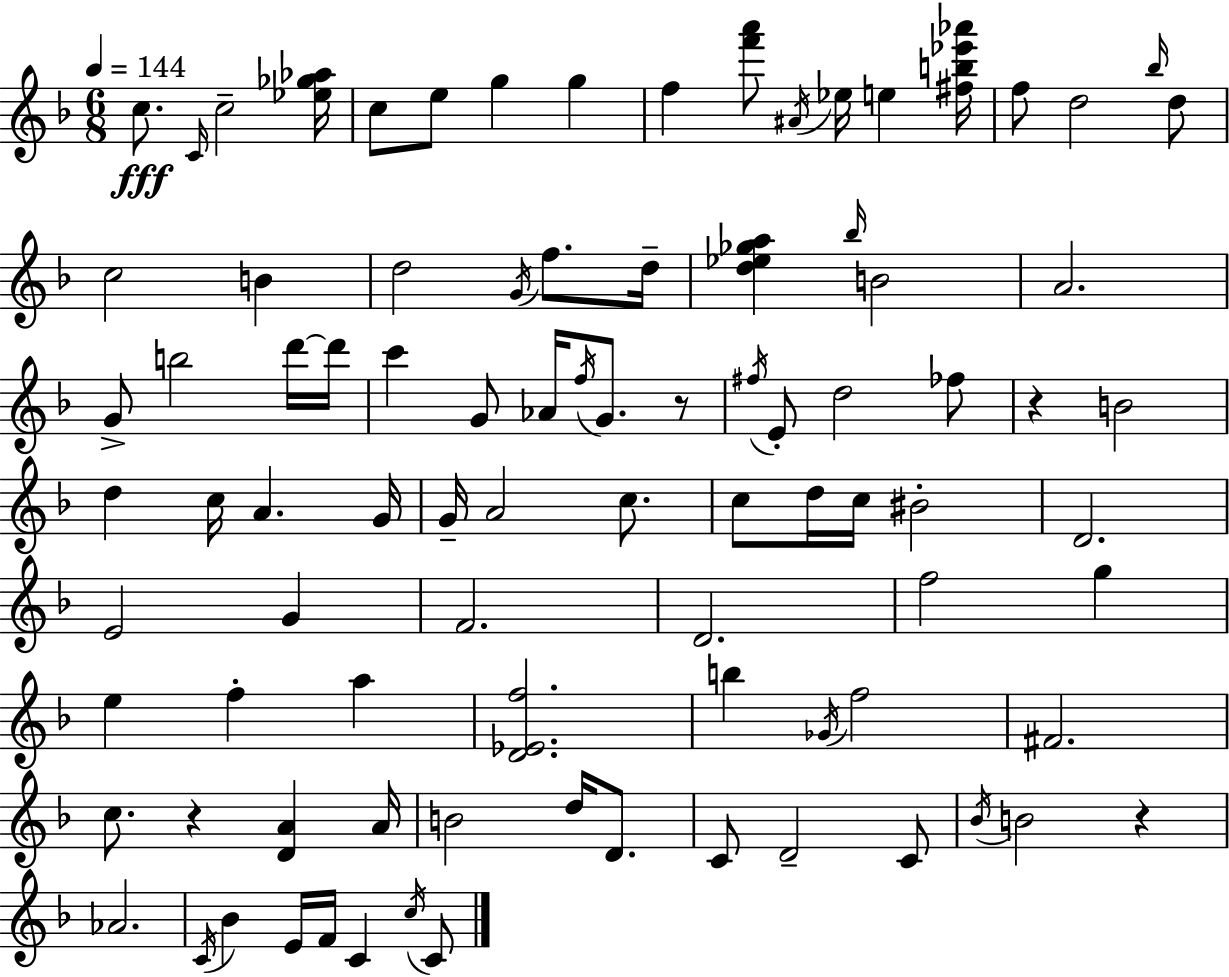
C5/e. {C4/s} C5/h [Eb5,Gb5,Ab5]/s C5/e E5/e G5/q G5/q F5/q [F6,A6]/e {A#4/s} Eb5/s E5/q [F#5,B5,Eb6,Ab6]/s F5/e D5/h {Bb5/s} D5/e C5/h B4/q D5/h {G4/s} F5/e. D5/s [D5,Eb5,Gb5,A5]/q {Bb5/s} B4/h A4/h. G4/e B5/h D6/s D6/s C6/q G4/e Ab4/s {F5/s} G4/e. R/e {F#5/s} E4/e D5/h Fb5/e R/q B4/h D5/q C5/s A4/q. G4/s G4/s A4/h C5/e. C5/e D5/s C5/s B#4/h D4/h. E4/h G4/q F4/h. D4/h. F5/h G5/q E5/q F5/q A5/q [D4,Eb4,F5]/h. B5/q {Gb4/s} F5/h F#4/h. C5/e. R/q [D4,A4]/q A4/s B4/h D5/s D4/e. C4/e D4/h C4/e {Bb4/s} B4/h R/q Ab4/h. {C4/s} Bb4/q E4/s F4/s C4/q {C5/s} C4/e